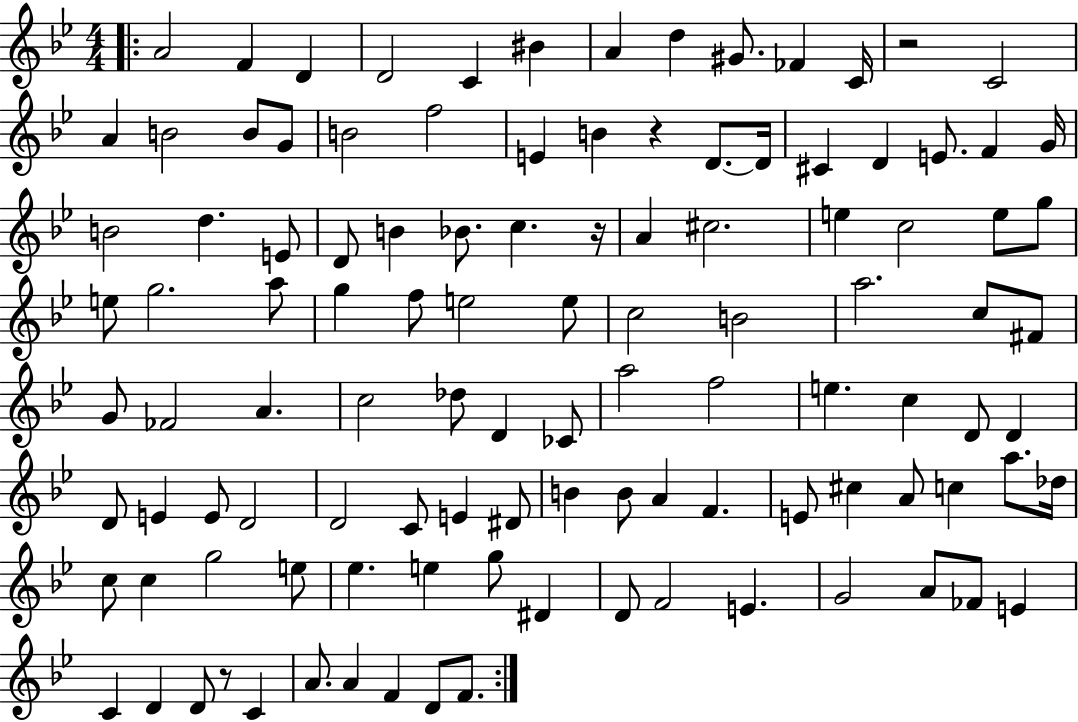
X:1
T:
M:4/4
L:1/8
K:Bb
|: A4 F2 D2 | D4 C2 ^B2 | A2 d2 ^G3/2 _F2 C/2 | z4 C4 |
A2 =B4 =B G | =B4 f4 | =E2 =B2 z2 D3/2- D/2 | ^C2 D2 =E3/2 F2 G/2 |
=B4 d3 =E | D =B2 _B3/2 c3 z/2 | A2 ^c6 | =e2 c4 =e g |
=e g6 a | g2 f =e4 =e | c4 =B4 | a6 c ^F |
G _F4 A3 | c4 _d =D2 _C | a4 f4 | =e3 c2 D D2 |
D =E2 =E D4 | D4 C =E2 ^D | =B2 =B A2 F3 | =E ^c2 A =c2 a3/2 _d/2 |
c c2 g4 =e | e3 =e2 g ^D2 | D F4 =E3 | G4 A _F =E2 |
C2 D2 D z C2 | A3/2 A2 F2 D F3/2 :|